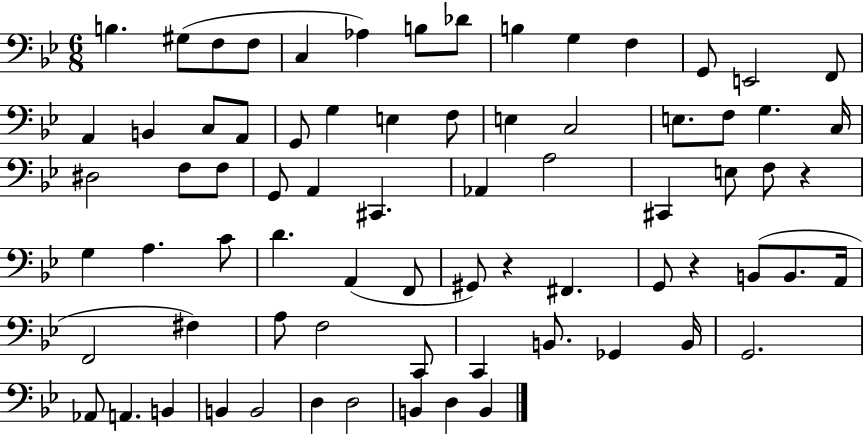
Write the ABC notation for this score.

X:1
T:
M:6/8
L:1/8
K:Bb clef=bass
=B,3 (^G, F, F, | C,2 _A,2) =B, _D | =B,2 G,2 F,2 | G,, =E,,4 F,, |
A,,2 =B,,2 C, A,, | G,, G,2 =E,2 F, | =E,2 C,4 | =E,3/2 F, G,3 C,/2 |
^D,4 F, F, | G,, A,,2 ^C,,3 | _A,,2 =A,4 | ^C,,2 =E, F, z2 |
G,2 A,3 C | D3 (A,,2 F,, | ^G,,) z2 ^F,,3 | G,, z2 (=B,, =B,,3/2 A,,/2 |
F,,4 ^F,2) | A, F,4 C,, | C,,2 =B,,3/2 _G,,2 =B,,/2 | G,,6 |
_A,, =A,,3 =B,,2 | =B,,2 =B,,4 | D,2 D,4 | =B,,2 D,2 =B,,2 |]